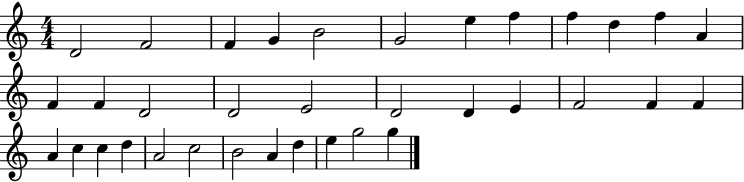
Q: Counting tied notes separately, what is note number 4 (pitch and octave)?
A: G4